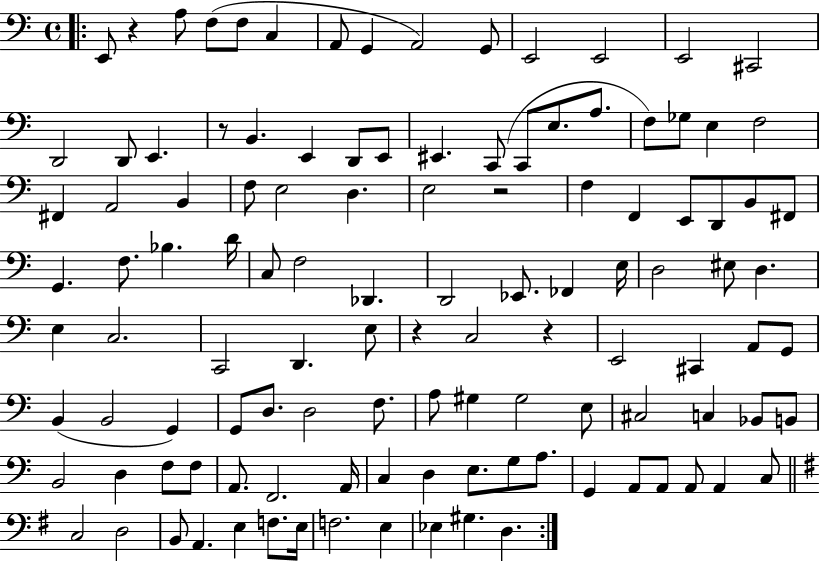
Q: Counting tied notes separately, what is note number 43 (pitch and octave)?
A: G2